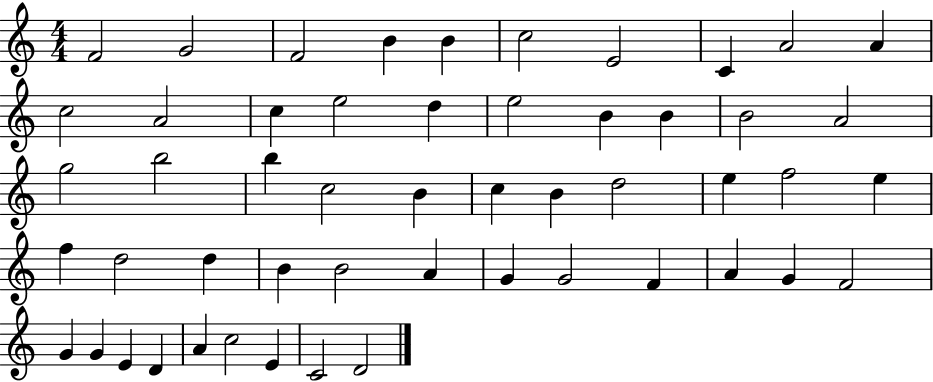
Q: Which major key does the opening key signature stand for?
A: C major